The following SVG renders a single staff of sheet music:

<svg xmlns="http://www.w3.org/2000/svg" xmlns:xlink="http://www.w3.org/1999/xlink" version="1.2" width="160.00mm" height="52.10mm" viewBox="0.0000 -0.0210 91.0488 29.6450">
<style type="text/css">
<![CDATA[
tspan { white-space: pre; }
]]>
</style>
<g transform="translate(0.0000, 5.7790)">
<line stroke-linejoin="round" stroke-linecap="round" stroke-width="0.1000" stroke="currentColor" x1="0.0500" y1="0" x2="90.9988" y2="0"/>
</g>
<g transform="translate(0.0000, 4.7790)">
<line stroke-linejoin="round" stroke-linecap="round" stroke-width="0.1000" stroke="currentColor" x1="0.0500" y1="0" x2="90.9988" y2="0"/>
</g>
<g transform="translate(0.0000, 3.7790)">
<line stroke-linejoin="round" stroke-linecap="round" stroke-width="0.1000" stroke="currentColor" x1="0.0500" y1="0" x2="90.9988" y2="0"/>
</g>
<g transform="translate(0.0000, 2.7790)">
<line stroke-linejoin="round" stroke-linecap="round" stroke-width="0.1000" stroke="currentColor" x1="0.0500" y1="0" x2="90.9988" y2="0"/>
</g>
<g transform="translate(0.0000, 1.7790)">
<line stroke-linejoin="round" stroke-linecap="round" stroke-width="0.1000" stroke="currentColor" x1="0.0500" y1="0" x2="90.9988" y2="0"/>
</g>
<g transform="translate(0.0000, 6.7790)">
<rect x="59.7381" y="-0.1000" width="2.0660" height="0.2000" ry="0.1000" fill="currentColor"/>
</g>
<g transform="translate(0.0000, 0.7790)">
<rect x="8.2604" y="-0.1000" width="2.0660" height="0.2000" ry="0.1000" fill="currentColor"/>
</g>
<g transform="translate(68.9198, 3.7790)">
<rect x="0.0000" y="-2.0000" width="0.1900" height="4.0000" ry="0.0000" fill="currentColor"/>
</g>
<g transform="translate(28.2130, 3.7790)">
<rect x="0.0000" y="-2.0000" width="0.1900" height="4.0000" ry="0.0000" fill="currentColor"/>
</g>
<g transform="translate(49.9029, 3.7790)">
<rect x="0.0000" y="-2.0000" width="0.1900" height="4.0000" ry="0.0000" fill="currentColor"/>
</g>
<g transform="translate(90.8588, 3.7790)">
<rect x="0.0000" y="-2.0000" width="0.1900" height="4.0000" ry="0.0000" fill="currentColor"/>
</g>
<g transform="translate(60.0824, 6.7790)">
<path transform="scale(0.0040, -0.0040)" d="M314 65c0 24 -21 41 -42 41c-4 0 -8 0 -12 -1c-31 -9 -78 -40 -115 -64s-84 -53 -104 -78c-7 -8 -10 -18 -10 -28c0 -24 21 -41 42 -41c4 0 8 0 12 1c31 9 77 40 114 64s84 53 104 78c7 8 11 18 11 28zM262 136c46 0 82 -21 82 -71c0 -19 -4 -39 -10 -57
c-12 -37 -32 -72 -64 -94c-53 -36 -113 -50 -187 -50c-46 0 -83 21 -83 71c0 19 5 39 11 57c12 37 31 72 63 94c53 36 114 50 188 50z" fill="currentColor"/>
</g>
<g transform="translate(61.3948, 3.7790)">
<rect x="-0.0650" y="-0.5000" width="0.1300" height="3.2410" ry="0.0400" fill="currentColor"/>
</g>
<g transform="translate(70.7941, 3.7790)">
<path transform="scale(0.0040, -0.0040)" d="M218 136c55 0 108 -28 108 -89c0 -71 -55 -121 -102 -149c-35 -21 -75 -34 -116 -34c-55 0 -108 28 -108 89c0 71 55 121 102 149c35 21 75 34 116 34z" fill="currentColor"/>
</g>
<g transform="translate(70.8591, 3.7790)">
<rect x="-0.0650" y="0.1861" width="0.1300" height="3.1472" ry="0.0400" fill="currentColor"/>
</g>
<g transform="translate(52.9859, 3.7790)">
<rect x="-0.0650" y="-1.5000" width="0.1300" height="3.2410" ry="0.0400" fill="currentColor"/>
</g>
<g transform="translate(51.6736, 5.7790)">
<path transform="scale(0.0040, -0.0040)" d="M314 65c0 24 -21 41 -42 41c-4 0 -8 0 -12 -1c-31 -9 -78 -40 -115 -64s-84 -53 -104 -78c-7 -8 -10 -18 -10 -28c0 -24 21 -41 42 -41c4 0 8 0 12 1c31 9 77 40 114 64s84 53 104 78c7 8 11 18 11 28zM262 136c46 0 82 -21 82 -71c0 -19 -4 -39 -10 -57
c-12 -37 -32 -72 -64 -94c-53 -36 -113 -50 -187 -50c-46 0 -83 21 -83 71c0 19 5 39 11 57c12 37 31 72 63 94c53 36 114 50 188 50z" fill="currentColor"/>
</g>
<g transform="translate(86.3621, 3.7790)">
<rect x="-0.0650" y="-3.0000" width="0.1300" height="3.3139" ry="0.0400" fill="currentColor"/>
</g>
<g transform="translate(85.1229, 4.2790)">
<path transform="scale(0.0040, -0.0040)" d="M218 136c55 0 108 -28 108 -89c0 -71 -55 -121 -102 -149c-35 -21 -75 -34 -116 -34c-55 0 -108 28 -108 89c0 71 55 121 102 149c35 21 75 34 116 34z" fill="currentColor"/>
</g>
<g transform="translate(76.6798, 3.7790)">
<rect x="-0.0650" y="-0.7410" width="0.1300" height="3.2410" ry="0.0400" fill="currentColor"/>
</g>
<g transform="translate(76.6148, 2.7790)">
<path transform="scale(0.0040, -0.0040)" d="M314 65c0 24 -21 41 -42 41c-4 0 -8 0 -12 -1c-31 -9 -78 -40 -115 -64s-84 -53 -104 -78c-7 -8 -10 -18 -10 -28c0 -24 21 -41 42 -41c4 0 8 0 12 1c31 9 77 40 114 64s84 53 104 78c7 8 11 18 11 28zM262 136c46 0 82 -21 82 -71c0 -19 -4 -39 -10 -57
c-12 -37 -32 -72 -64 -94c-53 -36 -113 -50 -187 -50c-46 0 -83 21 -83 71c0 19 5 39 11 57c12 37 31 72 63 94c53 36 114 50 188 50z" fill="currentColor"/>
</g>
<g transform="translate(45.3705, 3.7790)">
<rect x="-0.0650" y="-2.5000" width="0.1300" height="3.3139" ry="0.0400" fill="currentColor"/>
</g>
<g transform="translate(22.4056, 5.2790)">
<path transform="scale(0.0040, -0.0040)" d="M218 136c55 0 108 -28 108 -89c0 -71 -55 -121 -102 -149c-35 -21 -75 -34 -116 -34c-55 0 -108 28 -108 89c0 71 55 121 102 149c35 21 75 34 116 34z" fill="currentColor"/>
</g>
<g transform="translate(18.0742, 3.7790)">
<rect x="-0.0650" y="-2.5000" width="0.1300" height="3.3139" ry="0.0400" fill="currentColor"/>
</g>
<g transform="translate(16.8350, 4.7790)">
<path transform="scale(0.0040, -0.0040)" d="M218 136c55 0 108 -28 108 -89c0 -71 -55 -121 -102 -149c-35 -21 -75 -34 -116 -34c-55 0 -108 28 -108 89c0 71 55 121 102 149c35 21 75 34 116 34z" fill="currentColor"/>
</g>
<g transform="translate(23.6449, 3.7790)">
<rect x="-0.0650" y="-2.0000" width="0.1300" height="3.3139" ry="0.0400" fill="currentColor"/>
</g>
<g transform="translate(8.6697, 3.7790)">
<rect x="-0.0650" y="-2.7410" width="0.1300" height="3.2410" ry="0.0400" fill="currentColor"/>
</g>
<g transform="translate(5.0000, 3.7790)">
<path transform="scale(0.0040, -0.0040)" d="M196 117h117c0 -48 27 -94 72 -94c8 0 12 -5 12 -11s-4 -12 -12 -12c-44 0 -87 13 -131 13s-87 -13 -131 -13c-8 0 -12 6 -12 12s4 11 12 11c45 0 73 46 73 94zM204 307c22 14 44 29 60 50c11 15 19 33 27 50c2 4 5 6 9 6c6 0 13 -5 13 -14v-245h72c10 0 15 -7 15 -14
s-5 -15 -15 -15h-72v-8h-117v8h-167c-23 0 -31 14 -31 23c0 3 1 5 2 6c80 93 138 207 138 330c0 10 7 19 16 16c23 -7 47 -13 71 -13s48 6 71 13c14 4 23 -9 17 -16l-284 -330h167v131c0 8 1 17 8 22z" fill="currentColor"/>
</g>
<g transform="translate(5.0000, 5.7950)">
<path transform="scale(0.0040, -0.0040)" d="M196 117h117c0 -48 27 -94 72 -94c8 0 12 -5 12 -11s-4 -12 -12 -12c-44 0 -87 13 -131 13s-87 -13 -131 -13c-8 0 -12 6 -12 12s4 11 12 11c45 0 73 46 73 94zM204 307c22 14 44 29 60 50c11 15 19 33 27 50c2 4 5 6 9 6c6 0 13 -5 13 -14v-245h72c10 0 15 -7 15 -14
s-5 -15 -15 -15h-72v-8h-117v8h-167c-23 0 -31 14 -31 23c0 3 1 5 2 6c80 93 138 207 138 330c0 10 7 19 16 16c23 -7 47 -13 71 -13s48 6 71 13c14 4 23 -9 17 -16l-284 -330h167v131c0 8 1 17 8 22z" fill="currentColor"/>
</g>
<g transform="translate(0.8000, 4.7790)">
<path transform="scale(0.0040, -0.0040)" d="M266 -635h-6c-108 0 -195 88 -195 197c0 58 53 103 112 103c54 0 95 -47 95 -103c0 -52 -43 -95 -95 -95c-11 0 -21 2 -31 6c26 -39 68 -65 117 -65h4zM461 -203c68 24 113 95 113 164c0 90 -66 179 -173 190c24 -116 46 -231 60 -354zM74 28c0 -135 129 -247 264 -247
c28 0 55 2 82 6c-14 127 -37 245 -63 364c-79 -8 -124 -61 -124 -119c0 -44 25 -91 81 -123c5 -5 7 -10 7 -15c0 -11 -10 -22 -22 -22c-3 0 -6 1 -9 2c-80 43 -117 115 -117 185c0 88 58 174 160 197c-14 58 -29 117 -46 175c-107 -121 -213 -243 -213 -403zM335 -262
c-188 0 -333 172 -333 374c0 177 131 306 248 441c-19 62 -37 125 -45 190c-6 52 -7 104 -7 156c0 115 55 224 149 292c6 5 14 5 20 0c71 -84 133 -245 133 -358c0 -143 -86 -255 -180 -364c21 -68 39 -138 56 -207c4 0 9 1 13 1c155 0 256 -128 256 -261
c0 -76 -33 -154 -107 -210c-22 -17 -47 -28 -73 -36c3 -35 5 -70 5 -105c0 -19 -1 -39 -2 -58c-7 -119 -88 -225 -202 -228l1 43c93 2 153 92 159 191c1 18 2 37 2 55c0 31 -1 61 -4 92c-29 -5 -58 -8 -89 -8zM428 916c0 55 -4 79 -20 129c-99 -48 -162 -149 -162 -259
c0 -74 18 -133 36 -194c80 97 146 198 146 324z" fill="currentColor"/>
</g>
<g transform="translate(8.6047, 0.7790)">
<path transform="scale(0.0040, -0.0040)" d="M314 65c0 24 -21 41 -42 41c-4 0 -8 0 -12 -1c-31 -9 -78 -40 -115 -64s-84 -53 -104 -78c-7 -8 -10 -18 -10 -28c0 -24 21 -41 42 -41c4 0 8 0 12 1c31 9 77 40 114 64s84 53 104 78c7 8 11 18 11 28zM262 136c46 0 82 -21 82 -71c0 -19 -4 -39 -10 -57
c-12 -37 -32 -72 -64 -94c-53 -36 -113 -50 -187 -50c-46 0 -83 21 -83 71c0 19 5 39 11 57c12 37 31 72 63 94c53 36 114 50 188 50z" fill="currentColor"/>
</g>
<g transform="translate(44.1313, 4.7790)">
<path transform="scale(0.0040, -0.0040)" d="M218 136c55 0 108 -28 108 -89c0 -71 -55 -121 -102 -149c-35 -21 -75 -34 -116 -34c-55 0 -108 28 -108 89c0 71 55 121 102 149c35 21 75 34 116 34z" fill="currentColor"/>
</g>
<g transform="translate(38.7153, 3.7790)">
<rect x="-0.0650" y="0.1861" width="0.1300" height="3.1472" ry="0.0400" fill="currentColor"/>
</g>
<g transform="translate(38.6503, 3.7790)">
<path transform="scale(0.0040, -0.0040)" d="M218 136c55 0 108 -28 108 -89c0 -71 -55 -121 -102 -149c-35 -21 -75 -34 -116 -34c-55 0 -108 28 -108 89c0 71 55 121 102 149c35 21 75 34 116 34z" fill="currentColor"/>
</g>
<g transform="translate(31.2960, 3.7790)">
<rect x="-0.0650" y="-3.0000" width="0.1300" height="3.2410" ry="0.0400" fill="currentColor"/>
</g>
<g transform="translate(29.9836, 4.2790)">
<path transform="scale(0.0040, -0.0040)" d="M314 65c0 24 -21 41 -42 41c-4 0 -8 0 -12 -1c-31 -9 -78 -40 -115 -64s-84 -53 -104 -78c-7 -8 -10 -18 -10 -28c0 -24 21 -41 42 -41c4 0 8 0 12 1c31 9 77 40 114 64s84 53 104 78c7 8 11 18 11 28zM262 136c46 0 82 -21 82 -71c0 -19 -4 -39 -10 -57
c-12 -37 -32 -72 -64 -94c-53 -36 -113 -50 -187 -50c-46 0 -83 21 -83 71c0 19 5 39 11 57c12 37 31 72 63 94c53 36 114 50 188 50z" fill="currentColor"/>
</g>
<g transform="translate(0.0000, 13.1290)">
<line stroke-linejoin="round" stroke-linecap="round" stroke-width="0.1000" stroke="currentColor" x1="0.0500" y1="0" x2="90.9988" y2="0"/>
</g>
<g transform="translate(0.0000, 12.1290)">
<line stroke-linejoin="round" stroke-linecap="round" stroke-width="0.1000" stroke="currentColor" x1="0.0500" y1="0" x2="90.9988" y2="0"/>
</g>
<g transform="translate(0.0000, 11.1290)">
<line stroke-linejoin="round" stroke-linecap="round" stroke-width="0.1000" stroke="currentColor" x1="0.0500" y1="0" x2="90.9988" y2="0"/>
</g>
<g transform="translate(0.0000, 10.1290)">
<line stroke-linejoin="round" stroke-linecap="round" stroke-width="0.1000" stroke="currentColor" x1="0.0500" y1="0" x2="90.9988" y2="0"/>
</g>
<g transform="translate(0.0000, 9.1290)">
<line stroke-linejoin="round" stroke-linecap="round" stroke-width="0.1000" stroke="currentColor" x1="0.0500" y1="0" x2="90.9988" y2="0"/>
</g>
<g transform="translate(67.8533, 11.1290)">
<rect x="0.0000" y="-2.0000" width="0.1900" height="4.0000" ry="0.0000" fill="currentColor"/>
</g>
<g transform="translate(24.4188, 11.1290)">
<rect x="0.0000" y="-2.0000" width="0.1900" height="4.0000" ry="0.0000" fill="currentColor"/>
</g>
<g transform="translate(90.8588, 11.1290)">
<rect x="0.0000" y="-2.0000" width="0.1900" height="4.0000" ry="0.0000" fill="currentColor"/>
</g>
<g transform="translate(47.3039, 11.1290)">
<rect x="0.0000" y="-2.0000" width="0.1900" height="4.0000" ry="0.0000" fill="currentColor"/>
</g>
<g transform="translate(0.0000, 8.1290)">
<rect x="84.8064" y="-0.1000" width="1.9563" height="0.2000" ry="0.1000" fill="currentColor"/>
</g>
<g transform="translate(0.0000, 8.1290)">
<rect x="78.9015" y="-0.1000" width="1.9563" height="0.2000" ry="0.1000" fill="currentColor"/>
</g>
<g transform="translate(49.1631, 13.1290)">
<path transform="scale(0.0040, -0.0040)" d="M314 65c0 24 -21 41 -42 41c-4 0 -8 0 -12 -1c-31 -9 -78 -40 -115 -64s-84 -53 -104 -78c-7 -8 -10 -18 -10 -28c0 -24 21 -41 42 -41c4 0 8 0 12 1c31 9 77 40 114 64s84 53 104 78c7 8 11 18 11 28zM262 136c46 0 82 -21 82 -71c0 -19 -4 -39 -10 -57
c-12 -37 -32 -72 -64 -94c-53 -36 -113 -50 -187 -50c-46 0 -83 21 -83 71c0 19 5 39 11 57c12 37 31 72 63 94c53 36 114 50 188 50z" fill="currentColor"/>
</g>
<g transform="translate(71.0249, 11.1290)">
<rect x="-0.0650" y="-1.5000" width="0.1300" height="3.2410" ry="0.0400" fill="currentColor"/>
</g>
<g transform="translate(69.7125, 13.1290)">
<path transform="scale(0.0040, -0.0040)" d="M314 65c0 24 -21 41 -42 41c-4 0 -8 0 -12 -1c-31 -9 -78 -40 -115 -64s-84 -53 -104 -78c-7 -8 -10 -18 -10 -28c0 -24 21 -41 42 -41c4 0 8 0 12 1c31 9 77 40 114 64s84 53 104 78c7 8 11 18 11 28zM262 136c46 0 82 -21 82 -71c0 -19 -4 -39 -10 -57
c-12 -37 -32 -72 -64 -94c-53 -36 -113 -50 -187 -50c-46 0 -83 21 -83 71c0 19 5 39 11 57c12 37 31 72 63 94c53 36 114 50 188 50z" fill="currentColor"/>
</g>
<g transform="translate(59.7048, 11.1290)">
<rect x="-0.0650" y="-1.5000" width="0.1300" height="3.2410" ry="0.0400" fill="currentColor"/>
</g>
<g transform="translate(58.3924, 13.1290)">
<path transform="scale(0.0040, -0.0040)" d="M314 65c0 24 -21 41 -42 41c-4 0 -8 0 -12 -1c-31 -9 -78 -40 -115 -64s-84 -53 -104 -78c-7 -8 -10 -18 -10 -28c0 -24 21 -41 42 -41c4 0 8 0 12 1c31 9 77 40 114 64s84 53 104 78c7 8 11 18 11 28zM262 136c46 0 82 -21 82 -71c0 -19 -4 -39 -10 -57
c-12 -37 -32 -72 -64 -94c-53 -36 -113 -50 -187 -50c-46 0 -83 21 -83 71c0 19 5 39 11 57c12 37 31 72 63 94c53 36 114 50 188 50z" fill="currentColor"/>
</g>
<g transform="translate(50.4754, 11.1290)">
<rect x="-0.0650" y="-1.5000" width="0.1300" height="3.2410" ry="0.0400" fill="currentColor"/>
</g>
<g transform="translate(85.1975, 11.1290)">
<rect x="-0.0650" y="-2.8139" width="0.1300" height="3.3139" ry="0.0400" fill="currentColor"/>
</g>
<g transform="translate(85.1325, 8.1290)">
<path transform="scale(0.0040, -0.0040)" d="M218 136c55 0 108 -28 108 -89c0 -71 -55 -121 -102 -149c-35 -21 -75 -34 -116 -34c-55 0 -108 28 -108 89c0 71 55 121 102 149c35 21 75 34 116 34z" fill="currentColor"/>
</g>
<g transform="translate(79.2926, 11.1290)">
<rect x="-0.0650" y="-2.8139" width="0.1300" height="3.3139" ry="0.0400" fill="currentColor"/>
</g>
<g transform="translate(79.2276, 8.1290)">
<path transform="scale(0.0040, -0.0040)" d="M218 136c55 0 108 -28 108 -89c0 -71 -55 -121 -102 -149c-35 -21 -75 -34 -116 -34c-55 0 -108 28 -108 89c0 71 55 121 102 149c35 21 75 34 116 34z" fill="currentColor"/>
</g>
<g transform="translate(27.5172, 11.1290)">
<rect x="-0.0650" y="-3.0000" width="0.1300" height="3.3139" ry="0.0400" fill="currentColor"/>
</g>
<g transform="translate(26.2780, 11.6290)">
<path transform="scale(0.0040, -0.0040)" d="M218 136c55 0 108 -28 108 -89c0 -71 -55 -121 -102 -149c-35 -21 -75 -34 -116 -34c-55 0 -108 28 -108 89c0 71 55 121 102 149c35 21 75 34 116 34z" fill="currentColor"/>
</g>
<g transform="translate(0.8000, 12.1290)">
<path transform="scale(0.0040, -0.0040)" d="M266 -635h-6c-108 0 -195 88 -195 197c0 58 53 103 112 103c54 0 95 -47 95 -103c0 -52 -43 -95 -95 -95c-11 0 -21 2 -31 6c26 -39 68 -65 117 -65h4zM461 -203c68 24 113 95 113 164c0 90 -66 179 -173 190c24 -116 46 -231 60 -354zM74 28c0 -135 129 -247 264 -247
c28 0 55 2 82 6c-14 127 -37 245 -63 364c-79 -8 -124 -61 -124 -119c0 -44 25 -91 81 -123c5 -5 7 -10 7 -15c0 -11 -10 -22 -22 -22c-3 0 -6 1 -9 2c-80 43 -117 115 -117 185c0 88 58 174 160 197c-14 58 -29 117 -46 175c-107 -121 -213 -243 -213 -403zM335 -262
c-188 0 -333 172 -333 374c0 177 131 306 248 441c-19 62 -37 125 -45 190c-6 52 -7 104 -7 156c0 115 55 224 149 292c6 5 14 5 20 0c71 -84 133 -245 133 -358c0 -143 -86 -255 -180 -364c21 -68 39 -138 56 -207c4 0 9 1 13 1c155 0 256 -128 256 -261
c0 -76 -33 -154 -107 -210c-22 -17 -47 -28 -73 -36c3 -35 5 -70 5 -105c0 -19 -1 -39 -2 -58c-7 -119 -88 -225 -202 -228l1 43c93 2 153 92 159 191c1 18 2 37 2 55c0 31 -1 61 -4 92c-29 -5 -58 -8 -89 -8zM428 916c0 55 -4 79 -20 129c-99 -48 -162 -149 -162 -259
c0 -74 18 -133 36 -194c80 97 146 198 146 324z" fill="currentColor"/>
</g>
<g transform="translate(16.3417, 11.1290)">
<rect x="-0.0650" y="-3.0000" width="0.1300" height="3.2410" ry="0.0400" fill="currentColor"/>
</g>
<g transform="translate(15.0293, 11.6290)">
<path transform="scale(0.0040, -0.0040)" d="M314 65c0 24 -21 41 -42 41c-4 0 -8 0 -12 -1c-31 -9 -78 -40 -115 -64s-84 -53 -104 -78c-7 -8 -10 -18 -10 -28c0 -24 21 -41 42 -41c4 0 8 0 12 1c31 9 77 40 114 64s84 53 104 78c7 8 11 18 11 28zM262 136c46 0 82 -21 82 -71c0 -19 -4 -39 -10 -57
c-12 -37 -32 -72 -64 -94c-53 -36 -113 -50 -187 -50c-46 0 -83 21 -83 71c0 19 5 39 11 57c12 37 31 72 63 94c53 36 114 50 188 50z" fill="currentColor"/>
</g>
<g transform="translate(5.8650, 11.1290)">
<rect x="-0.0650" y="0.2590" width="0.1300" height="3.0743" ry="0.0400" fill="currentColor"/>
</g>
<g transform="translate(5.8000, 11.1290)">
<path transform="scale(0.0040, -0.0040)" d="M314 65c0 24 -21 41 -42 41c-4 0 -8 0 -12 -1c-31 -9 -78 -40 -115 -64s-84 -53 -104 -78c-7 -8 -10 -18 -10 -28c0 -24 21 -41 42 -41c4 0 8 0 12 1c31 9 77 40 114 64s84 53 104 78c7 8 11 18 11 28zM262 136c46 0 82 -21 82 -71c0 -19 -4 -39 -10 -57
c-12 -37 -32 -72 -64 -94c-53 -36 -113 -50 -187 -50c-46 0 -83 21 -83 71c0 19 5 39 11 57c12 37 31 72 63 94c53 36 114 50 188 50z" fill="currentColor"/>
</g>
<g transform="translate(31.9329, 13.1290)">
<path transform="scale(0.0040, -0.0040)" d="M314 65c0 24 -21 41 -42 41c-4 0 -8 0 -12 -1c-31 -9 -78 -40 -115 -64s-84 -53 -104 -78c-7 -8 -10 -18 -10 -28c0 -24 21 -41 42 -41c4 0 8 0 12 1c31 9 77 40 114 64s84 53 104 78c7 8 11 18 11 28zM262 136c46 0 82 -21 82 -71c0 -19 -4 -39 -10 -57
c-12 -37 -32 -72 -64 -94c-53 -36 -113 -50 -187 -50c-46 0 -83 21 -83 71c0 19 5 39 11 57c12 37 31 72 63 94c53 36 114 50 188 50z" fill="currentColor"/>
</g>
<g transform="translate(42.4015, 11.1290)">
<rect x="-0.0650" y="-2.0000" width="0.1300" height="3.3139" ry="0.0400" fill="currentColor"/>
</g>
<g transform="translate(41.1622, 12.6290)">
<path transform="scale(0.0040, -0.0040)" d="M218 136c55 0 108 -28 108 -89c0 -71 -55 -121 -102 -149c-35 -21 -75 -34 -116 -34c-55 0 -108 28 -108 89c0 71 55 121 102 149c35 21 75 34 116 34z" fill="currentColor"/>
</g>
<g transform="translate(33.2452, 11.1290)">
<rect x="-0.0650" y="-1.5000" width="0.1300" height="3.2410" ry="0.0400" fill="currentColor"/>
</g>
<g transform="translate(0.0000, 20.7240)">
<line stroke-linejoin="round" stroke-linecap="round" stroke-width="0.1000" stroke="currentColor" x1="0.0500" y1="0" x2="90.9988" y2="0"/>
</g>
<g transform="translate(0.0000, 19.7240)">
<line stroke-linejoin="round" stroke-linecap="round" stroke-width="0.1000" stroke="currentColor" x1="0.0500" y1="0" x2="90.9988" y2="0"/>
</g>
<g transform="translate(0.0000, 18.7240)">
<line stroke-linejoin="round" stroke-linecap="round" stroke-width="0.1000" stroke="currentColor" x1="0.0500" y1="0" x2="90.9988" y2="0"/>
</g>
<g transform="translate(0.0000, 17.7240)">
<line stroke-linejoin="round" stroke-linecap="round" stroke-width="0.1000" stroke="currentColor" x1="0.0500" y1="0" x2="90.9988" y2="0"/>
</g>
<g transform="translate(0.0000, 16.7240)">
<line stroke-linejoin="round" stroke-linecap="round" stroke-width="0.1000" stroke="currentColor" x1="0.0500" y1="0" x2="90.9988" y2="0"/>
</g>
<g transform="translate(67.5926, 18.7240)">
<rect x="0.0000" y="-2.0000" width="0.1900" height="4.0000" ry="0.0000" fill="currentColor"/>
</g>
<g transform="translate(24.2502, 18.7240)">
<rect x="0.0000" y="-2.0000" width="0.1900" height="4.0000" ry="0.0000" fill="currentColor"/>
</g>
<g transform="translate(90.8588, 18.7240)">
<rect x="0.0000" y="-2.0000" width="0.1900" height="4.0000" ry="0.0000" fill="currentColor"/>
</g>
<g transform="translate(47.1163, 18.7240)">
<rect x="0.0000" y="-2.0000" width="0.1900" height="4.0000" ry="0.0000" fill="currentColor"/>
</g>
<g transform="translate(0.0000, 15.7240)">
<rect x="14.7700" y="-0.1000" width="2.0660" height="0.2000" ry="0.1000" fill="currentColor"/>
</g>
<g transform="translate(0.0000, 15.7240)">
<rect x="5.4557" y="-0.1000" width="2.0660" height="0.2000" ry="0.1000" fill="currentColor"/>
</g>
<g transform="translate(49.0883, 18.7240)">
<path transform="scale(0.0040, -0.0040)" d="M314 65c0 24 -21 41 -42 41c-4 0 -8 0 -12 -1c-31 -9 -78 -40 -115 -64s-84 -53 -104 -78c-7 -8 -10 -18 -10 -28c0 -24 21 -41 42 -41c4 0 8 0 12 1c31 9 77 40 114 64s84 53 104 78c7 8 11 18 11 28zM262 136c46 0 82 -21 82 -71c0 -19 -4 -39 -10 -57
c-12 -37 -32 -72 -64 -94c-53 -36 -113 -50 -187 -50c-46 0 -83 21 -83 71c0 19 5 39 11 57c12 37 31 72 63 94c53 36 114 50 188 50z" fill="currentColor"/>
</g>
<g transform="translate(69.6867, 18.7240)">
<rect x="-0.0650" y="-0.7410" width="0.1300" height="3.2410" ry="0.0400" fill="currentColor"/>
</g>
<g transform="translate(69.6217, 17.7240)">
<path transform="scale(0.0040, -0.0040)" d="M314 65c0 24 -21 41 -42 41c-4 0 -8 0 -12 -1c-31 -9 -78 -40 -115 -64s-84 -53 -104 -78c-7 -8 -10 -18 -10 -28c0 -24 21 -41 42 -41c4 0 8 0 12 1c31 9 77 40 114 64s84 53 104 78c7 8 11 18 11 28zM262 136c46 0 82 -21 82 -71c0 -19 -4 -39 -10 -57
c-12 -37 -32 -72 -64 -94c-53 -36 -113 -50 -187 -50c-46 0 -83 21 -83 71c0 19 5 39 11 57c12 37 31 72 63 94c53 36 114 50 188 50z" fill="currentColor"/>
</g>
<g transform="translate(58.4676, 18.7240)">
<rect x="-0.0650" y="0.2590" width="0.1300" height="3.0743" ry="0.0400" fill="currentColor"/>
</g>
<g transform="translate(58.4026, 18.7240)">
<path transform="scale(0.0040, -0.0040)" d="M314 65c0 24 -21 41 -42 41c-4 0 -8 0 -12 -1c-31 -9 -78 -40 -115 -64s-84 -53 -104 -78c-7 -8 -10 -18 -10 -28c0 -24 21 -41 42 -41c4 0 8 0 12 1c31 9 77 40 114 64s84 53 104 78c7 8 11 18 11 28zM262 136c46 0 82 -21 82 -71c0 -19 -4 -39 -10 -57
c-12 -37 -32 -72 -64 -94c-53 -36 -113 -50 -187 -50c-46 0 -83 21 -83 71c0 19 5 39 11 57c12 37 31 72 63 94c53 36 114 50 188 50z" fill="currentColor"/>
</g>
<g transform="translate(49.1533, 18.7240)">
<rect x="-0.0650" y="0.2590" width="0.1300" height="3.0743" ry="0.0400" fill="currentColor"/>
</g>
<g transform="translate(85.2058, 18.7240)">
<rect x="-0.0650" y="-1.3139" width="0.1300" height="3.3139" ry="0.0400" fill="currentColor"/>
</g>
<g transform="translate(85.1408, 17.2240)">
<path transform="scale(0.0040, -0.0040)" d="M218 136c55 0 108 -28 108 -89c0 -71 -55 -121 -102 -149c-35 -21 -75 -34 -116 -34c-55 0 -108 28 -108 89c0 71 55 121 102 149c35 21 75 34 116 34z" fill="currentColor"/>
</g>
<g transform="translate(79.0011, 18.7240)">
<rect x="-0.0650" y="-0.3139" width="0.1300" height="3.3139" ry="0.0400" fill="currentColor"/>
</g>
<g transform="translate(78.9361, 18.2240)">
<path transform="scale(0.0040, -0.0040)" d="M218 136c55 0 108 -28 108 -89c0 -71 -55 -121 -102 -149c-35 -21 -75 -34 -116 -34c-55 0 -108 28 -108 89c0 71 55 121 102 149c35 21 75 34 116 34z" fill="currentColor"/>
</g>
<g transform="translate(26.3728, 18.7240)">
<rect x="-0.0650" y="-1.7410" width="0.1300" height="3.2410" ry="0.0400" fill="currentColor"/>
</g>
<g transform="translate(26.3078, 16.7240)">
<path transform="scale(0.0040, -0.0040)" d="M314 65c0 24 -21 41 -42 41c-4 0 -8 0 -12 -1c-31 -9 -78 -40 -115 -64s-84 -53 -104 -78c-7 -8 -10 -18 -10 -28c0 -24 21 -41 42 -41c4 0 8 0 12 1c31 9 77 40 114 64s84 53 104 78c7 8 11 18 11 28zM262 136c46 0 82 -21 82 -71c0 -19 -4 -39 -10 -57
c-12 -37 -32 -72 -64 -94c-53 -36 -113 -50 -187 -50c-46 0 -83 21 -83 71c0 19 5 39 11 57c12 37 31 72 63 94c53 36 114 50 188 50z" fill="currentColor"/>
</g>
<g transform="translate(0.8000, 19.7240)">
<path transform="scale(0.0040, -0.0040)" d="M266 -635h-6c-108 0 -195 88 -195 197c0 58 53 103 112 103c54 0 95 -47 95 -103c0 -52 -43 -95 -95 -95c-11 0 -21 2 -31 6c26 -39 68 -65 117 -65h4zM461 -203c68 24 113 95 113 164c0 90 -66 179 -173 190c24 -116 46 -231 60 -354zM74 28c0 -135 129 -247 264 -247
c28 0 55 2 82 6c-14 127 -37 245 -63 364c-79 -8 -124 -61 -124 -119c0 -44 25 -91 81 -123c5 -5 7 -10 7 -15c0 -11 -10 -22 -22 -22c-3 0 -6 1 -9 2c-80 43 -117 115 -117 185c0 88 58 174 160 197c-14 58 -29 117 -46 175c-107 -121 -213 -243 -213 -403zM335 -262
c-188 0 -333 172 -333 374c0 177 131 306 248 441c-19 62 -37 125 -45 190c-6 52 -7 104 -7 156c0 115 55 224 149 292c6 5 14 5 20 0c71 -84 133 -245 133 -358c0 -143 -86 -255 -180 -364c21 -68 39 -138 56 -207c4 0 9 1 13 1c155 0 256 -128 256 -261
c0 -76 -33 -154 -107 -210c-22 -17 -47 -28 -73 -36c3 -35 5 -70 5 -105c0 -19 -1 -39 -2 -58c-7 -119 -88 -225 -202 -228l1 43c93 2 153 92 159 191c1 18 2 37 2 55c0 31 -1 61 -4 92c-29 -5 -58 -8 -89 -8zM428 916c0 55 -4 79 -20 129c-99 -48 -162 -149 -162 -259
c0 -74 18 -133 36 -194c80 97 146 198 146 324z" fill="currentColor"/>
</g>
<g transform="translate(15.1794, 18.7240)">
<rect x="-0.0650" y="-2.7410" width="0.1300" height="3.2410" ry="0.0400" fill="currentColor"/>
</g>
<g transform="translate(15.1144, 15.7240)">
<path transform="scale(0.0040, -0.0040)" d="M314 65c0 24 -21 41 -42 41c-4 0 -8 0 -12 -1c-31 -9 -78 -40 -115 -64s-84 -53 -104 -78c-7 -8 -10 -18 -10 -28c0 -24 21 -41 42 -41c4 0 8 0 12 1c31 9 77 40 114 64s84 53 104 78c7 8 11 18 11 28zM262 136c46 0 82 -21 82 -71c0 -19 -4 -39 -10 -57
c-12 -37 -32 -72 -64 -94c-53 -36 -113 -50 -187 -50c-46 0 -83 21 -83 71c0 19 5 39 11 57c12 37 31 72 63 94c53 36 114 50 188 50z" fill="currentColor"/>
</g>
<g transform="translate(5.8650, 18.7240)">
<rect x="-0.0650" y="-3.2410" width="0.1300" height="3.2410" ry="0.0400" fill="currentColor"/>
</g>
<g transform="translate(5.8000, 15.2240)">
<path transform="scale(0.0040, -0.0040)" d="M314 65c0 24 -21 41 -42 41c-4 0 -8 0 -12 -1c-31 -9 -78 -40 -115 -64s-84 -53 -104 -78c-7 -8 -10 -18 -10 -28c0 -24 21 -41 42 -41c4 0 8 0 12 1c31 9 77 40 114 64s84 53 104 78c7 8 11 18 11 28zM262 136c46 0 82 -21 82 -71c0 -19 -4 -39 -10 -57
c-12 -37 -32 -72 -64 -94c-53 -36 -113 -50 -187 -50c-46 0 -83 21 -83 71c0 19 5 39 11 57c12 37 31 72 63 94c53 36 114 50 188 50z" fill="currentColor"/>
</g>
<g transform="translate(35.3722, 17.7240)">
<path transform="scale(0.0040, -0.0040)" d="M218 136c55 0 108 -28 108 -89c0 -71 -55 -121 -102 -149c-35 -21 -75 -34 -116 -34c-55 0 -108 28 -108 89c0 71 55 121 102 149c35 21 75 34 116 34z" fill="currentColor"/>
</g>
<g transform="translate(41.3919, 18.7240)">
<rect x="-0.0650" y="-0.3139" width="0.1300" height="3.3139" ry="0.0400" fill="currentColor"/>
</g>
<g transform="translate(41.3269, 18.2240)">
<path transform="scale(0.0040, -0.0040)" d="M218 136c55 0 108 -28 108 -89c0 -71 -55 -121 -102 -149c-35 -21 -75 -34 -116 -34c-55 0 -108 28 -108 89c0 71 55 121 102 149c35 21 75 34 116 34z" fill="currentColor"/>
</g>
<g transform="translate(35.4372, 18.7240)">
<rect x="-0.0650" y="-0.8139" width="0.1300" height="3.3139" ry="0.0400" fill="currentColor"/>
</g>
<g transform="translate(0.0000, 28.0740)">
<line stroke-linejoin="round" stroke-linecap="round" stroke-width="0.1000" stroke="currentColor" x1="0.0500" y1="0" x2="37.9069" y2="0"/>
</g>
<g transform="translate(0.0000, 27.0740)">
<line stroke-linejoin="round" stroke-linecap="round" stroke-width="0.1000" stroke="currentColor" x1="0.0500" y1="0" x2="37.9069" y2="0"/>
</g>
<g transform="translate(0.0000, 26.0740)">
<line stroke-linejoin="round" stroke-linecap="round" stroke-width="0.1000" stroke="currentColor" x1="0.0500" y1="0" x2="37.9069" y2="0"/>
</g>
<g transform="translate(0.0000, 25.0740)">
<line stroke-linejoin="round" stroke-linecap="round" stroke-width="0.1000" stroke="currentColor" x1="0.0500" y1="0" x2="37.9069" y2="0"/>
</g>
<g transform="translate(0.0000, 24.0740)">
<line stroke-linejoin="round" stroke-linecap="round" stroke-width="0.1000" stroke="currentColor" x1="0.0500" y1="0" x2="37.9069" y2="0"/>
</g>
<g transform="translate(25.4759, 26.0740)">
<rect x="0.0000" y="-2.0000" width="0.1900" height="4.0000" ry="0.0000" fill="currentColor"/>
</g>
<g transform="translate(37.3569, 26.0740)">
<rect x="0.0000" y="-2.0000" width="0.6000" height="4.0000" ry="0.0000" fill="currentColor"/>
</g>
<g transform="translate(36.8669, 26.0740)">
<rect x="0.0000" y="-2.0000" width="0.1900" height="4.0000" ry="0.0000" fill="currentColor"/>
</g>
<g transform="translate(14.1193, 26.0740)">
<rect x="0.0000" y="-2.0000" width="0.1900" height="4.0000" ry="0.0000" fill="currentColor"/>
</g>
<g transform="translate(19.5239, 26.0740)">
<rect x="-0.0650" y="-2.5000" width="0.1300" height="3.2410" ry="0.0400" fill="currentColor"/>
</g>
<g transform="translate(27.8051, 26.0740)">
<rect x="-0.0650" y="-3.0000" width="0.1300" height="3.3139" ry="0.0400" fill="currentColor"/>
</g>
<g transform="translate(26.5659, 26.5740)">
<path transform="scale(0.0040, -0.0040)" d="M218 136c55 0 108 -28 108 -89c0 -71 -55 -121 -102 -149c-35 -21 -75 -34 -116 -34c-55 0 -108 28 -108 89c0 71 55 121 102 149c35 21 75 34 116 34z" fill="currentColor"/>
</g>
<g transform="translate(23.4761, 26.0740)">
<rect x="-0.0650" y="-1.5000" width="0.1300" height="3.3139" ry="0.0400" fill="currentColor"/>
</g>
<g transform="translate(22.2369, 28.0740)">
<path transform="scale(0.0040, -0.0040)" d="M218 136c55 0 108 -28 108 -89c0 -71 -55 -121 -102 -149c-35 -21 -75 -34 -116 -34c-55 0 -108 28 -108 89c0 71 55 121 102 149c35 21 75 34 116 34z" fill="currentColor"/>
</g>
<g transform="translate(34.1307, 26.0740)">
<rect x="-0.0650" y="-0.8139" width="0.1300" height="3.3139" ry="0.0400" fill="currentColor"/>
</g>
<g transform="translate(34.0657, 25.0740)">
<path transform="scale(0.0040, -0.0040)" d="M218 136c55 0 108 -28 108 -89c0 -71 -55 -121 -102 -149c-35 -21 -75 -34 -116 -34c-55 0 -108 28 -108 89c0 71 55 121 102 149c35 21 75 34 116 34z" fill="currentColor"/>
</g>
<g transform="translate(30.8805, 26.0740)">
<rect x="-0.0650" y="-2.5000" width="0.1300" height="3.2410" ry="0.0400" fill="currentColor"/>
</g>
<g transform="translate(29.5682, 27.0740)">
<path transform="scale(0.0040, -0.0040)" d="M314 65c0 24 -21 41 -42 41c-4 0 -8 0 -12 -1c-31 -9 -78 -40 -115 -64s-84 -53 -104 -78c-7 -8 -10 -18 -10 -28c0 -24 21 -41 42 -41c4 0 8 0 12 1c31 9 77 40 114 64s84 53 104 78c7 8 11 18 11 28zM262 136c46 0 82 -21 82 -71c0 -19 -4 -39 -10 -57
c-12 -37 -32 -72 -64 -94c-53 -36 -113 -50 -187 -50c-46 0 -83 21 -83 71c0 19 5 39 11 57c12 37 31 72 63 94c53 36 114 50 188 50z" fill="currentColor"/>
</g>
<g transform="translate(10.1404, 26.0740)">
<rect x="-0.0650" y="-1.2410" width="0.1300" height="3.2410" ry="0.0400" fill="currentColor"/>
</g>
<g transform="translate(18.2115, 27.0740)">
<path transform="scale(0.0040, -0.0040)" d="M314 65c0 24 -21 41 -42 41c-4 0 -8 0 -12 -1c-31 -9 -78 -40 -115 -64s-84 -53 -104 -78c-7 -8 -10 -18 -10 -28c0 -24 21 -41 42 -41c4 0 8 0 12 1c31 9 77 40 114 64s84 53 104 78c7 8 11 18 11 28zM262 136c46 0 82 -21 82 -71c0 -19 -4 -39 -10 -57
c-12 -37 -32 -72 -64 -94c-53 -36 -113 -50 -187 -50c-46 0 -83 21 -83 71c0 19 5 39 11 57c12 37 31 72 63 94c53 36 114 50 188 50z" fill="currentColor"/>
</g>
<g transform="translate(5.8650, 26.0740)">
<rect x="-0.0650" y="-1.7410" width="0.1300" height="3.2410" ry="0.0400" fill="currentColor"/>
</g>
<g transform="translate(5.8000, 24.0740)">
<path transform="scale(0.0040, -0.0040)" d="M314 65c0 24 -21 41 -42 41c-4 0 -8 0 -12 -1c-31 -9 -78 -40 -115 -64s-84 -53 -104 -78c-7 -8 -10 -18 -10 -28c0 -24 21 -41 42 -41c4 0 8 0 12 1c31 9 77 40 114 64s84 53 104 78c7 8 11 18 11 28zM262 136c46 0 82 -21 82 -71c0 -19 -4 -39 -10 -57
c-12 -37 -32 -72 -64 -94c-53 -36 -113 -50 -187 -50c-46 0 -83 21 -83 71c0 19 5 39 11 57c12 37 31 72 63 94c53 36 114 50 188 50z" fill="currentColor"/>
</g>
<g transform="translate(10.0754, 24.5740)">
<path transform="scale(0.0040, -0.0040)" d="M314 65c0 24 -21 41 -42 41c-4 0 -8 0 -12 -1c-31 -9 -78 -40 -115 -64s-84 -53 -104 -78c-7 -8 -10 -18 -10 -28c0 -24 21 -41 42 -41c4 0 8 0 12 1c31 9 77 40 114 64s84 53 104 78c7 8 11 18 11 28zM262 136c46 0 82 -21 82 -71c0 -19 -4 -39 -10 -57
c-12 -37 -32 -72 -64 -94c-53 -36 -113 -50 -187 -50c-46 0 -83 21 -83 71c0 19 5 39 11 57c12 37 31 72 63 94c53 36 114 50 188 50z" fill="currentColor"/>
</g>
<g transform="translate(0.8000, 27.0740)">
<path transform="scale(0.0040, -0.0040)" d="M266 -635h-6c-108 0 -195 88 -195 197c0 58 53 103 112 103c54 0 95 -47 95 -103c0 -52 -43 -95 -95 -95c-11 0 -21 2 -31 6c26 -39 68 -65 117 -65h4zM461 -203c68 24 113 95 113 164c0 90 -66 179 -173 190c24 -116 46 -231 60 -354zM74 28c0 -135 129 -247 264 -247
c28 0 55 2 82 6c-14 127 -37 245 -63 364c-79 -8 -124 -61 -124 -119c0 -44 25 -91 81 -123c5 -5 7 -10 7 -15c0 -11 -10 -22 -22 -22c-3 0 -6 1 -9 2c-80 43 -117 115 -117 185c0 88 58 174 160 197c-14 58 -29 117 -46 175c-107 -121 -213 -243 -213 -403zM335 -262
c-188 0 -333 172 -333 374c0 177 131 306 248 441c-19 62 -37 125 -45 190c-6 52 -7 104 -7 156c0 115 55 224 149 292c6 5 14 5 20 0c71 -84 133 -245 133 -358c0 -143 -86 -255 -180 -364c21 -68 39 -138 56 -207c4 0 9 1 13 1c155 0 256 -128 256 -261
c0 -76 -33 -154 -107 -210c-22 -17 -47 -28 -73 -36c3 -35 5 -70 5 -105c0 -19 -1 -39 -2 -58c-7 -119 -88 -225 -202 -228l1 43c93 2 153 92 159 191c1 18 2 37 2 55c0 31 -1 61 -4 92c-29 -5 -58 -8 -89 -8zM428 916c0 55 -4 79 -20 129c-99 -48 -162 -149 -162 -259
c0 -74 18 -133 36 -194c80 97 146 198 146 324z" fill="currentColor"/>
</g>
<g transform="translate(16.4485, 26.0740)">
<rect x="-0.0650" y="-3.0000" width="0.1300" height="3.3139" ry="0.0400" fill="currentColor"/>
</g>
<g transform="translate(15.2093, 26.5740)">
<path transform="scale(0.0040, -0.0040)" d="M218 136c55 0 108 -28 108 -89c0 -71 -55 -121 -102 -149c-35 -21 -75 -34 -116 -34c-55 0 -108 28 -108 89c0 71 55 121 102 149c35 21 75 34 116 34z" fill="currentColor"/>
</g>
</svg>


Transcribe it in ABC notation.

X:1
T:
M:4/4
L:1/8
K:C
a4 G2 F2 | A4 B2 G2 | E4 C4 | B2 d4 A2 |
B4 A4 | A2 E4 F2 | E4 E4 | E4 a2 a2 |
b4 a4 | f4 d2 c2 | B4 B4 | d4 c2 e2 |
f4 e4 | A2 G4 E2 | A2 G4 d2 |]